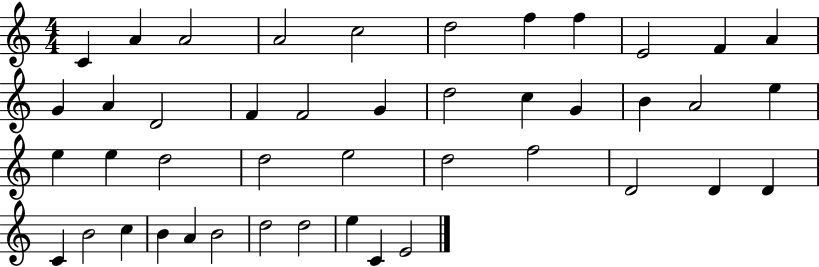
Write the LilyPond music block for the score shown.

{
  \clef treble
  \numericTimeSignature
  \time 4/4
  \key c \major
  c'4 a'4 a'2 | a'2 c''2 | d''2 f''4 f''4 | e'2 f'4 a'4 | \break g'4 a'4 d'2 | f'4 f'2 g'4 | d''2 c''4 g'4 | b'4 a'2 e''4 | \break e''4 e''4 d''2 | d''2 e''2 | d''2 f''2 | d'2 d'4 d'4 | \break c'4 b'2 c''4 | b'4 a'4 b'2 | d''2 d''2 | e''4 c'4 e'2 | \break \bar "|."
}